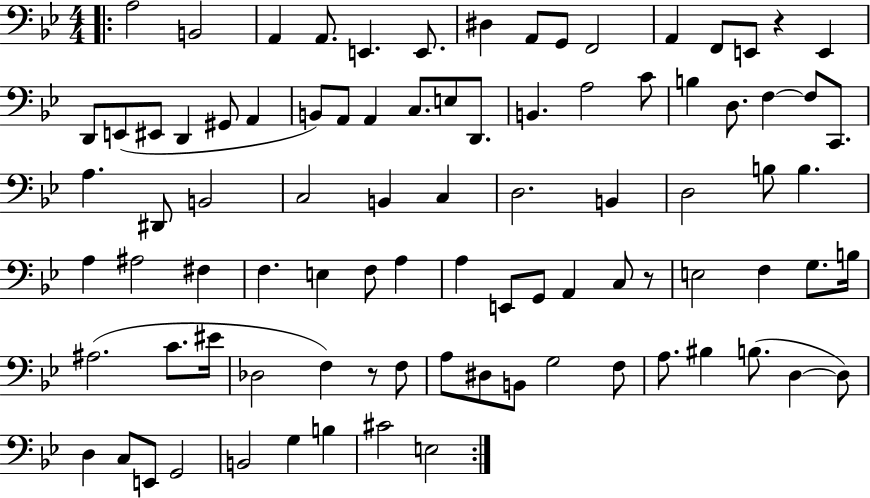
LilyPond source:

{
  \clef bass
  \numericTimeSignature
  \time 4/4
  \key bes \major
  \repeat volta 2 { \bar ".|:" a2 b,2 | a,4 a,8. e,4. e,8. | dis4 a,8 g,8 f,2 | a,4 f,8 e,8 r4 e,4 | \break d,8 e,8( eis,8 d,4 gis,8 a,4 | b,8) a,8 a,4 c8. e8 d,8. | b,4. a2 c'8 | b4 d8. f4~ f8 c,8. | \break a4. dis,8 b,2 | c2 b,4 c4 | d2. b,4 | d2 b8 b4. | \break a4 ais2 fis4 | f4. e4 f8 a4 | a4 e,8 g,8 a,4 c8 r8 | e2 f4 g8. b16 | \break ais2.( c'8. eis'16 | des2 f4) r8 f8 | a8 dis8 b,8 g2 f8 | a8. bis4 b8.( d4~ d8) | \break d4 c8 e,8 g,2 | b,2 g4 b4 | cis'2 e2 | }
}